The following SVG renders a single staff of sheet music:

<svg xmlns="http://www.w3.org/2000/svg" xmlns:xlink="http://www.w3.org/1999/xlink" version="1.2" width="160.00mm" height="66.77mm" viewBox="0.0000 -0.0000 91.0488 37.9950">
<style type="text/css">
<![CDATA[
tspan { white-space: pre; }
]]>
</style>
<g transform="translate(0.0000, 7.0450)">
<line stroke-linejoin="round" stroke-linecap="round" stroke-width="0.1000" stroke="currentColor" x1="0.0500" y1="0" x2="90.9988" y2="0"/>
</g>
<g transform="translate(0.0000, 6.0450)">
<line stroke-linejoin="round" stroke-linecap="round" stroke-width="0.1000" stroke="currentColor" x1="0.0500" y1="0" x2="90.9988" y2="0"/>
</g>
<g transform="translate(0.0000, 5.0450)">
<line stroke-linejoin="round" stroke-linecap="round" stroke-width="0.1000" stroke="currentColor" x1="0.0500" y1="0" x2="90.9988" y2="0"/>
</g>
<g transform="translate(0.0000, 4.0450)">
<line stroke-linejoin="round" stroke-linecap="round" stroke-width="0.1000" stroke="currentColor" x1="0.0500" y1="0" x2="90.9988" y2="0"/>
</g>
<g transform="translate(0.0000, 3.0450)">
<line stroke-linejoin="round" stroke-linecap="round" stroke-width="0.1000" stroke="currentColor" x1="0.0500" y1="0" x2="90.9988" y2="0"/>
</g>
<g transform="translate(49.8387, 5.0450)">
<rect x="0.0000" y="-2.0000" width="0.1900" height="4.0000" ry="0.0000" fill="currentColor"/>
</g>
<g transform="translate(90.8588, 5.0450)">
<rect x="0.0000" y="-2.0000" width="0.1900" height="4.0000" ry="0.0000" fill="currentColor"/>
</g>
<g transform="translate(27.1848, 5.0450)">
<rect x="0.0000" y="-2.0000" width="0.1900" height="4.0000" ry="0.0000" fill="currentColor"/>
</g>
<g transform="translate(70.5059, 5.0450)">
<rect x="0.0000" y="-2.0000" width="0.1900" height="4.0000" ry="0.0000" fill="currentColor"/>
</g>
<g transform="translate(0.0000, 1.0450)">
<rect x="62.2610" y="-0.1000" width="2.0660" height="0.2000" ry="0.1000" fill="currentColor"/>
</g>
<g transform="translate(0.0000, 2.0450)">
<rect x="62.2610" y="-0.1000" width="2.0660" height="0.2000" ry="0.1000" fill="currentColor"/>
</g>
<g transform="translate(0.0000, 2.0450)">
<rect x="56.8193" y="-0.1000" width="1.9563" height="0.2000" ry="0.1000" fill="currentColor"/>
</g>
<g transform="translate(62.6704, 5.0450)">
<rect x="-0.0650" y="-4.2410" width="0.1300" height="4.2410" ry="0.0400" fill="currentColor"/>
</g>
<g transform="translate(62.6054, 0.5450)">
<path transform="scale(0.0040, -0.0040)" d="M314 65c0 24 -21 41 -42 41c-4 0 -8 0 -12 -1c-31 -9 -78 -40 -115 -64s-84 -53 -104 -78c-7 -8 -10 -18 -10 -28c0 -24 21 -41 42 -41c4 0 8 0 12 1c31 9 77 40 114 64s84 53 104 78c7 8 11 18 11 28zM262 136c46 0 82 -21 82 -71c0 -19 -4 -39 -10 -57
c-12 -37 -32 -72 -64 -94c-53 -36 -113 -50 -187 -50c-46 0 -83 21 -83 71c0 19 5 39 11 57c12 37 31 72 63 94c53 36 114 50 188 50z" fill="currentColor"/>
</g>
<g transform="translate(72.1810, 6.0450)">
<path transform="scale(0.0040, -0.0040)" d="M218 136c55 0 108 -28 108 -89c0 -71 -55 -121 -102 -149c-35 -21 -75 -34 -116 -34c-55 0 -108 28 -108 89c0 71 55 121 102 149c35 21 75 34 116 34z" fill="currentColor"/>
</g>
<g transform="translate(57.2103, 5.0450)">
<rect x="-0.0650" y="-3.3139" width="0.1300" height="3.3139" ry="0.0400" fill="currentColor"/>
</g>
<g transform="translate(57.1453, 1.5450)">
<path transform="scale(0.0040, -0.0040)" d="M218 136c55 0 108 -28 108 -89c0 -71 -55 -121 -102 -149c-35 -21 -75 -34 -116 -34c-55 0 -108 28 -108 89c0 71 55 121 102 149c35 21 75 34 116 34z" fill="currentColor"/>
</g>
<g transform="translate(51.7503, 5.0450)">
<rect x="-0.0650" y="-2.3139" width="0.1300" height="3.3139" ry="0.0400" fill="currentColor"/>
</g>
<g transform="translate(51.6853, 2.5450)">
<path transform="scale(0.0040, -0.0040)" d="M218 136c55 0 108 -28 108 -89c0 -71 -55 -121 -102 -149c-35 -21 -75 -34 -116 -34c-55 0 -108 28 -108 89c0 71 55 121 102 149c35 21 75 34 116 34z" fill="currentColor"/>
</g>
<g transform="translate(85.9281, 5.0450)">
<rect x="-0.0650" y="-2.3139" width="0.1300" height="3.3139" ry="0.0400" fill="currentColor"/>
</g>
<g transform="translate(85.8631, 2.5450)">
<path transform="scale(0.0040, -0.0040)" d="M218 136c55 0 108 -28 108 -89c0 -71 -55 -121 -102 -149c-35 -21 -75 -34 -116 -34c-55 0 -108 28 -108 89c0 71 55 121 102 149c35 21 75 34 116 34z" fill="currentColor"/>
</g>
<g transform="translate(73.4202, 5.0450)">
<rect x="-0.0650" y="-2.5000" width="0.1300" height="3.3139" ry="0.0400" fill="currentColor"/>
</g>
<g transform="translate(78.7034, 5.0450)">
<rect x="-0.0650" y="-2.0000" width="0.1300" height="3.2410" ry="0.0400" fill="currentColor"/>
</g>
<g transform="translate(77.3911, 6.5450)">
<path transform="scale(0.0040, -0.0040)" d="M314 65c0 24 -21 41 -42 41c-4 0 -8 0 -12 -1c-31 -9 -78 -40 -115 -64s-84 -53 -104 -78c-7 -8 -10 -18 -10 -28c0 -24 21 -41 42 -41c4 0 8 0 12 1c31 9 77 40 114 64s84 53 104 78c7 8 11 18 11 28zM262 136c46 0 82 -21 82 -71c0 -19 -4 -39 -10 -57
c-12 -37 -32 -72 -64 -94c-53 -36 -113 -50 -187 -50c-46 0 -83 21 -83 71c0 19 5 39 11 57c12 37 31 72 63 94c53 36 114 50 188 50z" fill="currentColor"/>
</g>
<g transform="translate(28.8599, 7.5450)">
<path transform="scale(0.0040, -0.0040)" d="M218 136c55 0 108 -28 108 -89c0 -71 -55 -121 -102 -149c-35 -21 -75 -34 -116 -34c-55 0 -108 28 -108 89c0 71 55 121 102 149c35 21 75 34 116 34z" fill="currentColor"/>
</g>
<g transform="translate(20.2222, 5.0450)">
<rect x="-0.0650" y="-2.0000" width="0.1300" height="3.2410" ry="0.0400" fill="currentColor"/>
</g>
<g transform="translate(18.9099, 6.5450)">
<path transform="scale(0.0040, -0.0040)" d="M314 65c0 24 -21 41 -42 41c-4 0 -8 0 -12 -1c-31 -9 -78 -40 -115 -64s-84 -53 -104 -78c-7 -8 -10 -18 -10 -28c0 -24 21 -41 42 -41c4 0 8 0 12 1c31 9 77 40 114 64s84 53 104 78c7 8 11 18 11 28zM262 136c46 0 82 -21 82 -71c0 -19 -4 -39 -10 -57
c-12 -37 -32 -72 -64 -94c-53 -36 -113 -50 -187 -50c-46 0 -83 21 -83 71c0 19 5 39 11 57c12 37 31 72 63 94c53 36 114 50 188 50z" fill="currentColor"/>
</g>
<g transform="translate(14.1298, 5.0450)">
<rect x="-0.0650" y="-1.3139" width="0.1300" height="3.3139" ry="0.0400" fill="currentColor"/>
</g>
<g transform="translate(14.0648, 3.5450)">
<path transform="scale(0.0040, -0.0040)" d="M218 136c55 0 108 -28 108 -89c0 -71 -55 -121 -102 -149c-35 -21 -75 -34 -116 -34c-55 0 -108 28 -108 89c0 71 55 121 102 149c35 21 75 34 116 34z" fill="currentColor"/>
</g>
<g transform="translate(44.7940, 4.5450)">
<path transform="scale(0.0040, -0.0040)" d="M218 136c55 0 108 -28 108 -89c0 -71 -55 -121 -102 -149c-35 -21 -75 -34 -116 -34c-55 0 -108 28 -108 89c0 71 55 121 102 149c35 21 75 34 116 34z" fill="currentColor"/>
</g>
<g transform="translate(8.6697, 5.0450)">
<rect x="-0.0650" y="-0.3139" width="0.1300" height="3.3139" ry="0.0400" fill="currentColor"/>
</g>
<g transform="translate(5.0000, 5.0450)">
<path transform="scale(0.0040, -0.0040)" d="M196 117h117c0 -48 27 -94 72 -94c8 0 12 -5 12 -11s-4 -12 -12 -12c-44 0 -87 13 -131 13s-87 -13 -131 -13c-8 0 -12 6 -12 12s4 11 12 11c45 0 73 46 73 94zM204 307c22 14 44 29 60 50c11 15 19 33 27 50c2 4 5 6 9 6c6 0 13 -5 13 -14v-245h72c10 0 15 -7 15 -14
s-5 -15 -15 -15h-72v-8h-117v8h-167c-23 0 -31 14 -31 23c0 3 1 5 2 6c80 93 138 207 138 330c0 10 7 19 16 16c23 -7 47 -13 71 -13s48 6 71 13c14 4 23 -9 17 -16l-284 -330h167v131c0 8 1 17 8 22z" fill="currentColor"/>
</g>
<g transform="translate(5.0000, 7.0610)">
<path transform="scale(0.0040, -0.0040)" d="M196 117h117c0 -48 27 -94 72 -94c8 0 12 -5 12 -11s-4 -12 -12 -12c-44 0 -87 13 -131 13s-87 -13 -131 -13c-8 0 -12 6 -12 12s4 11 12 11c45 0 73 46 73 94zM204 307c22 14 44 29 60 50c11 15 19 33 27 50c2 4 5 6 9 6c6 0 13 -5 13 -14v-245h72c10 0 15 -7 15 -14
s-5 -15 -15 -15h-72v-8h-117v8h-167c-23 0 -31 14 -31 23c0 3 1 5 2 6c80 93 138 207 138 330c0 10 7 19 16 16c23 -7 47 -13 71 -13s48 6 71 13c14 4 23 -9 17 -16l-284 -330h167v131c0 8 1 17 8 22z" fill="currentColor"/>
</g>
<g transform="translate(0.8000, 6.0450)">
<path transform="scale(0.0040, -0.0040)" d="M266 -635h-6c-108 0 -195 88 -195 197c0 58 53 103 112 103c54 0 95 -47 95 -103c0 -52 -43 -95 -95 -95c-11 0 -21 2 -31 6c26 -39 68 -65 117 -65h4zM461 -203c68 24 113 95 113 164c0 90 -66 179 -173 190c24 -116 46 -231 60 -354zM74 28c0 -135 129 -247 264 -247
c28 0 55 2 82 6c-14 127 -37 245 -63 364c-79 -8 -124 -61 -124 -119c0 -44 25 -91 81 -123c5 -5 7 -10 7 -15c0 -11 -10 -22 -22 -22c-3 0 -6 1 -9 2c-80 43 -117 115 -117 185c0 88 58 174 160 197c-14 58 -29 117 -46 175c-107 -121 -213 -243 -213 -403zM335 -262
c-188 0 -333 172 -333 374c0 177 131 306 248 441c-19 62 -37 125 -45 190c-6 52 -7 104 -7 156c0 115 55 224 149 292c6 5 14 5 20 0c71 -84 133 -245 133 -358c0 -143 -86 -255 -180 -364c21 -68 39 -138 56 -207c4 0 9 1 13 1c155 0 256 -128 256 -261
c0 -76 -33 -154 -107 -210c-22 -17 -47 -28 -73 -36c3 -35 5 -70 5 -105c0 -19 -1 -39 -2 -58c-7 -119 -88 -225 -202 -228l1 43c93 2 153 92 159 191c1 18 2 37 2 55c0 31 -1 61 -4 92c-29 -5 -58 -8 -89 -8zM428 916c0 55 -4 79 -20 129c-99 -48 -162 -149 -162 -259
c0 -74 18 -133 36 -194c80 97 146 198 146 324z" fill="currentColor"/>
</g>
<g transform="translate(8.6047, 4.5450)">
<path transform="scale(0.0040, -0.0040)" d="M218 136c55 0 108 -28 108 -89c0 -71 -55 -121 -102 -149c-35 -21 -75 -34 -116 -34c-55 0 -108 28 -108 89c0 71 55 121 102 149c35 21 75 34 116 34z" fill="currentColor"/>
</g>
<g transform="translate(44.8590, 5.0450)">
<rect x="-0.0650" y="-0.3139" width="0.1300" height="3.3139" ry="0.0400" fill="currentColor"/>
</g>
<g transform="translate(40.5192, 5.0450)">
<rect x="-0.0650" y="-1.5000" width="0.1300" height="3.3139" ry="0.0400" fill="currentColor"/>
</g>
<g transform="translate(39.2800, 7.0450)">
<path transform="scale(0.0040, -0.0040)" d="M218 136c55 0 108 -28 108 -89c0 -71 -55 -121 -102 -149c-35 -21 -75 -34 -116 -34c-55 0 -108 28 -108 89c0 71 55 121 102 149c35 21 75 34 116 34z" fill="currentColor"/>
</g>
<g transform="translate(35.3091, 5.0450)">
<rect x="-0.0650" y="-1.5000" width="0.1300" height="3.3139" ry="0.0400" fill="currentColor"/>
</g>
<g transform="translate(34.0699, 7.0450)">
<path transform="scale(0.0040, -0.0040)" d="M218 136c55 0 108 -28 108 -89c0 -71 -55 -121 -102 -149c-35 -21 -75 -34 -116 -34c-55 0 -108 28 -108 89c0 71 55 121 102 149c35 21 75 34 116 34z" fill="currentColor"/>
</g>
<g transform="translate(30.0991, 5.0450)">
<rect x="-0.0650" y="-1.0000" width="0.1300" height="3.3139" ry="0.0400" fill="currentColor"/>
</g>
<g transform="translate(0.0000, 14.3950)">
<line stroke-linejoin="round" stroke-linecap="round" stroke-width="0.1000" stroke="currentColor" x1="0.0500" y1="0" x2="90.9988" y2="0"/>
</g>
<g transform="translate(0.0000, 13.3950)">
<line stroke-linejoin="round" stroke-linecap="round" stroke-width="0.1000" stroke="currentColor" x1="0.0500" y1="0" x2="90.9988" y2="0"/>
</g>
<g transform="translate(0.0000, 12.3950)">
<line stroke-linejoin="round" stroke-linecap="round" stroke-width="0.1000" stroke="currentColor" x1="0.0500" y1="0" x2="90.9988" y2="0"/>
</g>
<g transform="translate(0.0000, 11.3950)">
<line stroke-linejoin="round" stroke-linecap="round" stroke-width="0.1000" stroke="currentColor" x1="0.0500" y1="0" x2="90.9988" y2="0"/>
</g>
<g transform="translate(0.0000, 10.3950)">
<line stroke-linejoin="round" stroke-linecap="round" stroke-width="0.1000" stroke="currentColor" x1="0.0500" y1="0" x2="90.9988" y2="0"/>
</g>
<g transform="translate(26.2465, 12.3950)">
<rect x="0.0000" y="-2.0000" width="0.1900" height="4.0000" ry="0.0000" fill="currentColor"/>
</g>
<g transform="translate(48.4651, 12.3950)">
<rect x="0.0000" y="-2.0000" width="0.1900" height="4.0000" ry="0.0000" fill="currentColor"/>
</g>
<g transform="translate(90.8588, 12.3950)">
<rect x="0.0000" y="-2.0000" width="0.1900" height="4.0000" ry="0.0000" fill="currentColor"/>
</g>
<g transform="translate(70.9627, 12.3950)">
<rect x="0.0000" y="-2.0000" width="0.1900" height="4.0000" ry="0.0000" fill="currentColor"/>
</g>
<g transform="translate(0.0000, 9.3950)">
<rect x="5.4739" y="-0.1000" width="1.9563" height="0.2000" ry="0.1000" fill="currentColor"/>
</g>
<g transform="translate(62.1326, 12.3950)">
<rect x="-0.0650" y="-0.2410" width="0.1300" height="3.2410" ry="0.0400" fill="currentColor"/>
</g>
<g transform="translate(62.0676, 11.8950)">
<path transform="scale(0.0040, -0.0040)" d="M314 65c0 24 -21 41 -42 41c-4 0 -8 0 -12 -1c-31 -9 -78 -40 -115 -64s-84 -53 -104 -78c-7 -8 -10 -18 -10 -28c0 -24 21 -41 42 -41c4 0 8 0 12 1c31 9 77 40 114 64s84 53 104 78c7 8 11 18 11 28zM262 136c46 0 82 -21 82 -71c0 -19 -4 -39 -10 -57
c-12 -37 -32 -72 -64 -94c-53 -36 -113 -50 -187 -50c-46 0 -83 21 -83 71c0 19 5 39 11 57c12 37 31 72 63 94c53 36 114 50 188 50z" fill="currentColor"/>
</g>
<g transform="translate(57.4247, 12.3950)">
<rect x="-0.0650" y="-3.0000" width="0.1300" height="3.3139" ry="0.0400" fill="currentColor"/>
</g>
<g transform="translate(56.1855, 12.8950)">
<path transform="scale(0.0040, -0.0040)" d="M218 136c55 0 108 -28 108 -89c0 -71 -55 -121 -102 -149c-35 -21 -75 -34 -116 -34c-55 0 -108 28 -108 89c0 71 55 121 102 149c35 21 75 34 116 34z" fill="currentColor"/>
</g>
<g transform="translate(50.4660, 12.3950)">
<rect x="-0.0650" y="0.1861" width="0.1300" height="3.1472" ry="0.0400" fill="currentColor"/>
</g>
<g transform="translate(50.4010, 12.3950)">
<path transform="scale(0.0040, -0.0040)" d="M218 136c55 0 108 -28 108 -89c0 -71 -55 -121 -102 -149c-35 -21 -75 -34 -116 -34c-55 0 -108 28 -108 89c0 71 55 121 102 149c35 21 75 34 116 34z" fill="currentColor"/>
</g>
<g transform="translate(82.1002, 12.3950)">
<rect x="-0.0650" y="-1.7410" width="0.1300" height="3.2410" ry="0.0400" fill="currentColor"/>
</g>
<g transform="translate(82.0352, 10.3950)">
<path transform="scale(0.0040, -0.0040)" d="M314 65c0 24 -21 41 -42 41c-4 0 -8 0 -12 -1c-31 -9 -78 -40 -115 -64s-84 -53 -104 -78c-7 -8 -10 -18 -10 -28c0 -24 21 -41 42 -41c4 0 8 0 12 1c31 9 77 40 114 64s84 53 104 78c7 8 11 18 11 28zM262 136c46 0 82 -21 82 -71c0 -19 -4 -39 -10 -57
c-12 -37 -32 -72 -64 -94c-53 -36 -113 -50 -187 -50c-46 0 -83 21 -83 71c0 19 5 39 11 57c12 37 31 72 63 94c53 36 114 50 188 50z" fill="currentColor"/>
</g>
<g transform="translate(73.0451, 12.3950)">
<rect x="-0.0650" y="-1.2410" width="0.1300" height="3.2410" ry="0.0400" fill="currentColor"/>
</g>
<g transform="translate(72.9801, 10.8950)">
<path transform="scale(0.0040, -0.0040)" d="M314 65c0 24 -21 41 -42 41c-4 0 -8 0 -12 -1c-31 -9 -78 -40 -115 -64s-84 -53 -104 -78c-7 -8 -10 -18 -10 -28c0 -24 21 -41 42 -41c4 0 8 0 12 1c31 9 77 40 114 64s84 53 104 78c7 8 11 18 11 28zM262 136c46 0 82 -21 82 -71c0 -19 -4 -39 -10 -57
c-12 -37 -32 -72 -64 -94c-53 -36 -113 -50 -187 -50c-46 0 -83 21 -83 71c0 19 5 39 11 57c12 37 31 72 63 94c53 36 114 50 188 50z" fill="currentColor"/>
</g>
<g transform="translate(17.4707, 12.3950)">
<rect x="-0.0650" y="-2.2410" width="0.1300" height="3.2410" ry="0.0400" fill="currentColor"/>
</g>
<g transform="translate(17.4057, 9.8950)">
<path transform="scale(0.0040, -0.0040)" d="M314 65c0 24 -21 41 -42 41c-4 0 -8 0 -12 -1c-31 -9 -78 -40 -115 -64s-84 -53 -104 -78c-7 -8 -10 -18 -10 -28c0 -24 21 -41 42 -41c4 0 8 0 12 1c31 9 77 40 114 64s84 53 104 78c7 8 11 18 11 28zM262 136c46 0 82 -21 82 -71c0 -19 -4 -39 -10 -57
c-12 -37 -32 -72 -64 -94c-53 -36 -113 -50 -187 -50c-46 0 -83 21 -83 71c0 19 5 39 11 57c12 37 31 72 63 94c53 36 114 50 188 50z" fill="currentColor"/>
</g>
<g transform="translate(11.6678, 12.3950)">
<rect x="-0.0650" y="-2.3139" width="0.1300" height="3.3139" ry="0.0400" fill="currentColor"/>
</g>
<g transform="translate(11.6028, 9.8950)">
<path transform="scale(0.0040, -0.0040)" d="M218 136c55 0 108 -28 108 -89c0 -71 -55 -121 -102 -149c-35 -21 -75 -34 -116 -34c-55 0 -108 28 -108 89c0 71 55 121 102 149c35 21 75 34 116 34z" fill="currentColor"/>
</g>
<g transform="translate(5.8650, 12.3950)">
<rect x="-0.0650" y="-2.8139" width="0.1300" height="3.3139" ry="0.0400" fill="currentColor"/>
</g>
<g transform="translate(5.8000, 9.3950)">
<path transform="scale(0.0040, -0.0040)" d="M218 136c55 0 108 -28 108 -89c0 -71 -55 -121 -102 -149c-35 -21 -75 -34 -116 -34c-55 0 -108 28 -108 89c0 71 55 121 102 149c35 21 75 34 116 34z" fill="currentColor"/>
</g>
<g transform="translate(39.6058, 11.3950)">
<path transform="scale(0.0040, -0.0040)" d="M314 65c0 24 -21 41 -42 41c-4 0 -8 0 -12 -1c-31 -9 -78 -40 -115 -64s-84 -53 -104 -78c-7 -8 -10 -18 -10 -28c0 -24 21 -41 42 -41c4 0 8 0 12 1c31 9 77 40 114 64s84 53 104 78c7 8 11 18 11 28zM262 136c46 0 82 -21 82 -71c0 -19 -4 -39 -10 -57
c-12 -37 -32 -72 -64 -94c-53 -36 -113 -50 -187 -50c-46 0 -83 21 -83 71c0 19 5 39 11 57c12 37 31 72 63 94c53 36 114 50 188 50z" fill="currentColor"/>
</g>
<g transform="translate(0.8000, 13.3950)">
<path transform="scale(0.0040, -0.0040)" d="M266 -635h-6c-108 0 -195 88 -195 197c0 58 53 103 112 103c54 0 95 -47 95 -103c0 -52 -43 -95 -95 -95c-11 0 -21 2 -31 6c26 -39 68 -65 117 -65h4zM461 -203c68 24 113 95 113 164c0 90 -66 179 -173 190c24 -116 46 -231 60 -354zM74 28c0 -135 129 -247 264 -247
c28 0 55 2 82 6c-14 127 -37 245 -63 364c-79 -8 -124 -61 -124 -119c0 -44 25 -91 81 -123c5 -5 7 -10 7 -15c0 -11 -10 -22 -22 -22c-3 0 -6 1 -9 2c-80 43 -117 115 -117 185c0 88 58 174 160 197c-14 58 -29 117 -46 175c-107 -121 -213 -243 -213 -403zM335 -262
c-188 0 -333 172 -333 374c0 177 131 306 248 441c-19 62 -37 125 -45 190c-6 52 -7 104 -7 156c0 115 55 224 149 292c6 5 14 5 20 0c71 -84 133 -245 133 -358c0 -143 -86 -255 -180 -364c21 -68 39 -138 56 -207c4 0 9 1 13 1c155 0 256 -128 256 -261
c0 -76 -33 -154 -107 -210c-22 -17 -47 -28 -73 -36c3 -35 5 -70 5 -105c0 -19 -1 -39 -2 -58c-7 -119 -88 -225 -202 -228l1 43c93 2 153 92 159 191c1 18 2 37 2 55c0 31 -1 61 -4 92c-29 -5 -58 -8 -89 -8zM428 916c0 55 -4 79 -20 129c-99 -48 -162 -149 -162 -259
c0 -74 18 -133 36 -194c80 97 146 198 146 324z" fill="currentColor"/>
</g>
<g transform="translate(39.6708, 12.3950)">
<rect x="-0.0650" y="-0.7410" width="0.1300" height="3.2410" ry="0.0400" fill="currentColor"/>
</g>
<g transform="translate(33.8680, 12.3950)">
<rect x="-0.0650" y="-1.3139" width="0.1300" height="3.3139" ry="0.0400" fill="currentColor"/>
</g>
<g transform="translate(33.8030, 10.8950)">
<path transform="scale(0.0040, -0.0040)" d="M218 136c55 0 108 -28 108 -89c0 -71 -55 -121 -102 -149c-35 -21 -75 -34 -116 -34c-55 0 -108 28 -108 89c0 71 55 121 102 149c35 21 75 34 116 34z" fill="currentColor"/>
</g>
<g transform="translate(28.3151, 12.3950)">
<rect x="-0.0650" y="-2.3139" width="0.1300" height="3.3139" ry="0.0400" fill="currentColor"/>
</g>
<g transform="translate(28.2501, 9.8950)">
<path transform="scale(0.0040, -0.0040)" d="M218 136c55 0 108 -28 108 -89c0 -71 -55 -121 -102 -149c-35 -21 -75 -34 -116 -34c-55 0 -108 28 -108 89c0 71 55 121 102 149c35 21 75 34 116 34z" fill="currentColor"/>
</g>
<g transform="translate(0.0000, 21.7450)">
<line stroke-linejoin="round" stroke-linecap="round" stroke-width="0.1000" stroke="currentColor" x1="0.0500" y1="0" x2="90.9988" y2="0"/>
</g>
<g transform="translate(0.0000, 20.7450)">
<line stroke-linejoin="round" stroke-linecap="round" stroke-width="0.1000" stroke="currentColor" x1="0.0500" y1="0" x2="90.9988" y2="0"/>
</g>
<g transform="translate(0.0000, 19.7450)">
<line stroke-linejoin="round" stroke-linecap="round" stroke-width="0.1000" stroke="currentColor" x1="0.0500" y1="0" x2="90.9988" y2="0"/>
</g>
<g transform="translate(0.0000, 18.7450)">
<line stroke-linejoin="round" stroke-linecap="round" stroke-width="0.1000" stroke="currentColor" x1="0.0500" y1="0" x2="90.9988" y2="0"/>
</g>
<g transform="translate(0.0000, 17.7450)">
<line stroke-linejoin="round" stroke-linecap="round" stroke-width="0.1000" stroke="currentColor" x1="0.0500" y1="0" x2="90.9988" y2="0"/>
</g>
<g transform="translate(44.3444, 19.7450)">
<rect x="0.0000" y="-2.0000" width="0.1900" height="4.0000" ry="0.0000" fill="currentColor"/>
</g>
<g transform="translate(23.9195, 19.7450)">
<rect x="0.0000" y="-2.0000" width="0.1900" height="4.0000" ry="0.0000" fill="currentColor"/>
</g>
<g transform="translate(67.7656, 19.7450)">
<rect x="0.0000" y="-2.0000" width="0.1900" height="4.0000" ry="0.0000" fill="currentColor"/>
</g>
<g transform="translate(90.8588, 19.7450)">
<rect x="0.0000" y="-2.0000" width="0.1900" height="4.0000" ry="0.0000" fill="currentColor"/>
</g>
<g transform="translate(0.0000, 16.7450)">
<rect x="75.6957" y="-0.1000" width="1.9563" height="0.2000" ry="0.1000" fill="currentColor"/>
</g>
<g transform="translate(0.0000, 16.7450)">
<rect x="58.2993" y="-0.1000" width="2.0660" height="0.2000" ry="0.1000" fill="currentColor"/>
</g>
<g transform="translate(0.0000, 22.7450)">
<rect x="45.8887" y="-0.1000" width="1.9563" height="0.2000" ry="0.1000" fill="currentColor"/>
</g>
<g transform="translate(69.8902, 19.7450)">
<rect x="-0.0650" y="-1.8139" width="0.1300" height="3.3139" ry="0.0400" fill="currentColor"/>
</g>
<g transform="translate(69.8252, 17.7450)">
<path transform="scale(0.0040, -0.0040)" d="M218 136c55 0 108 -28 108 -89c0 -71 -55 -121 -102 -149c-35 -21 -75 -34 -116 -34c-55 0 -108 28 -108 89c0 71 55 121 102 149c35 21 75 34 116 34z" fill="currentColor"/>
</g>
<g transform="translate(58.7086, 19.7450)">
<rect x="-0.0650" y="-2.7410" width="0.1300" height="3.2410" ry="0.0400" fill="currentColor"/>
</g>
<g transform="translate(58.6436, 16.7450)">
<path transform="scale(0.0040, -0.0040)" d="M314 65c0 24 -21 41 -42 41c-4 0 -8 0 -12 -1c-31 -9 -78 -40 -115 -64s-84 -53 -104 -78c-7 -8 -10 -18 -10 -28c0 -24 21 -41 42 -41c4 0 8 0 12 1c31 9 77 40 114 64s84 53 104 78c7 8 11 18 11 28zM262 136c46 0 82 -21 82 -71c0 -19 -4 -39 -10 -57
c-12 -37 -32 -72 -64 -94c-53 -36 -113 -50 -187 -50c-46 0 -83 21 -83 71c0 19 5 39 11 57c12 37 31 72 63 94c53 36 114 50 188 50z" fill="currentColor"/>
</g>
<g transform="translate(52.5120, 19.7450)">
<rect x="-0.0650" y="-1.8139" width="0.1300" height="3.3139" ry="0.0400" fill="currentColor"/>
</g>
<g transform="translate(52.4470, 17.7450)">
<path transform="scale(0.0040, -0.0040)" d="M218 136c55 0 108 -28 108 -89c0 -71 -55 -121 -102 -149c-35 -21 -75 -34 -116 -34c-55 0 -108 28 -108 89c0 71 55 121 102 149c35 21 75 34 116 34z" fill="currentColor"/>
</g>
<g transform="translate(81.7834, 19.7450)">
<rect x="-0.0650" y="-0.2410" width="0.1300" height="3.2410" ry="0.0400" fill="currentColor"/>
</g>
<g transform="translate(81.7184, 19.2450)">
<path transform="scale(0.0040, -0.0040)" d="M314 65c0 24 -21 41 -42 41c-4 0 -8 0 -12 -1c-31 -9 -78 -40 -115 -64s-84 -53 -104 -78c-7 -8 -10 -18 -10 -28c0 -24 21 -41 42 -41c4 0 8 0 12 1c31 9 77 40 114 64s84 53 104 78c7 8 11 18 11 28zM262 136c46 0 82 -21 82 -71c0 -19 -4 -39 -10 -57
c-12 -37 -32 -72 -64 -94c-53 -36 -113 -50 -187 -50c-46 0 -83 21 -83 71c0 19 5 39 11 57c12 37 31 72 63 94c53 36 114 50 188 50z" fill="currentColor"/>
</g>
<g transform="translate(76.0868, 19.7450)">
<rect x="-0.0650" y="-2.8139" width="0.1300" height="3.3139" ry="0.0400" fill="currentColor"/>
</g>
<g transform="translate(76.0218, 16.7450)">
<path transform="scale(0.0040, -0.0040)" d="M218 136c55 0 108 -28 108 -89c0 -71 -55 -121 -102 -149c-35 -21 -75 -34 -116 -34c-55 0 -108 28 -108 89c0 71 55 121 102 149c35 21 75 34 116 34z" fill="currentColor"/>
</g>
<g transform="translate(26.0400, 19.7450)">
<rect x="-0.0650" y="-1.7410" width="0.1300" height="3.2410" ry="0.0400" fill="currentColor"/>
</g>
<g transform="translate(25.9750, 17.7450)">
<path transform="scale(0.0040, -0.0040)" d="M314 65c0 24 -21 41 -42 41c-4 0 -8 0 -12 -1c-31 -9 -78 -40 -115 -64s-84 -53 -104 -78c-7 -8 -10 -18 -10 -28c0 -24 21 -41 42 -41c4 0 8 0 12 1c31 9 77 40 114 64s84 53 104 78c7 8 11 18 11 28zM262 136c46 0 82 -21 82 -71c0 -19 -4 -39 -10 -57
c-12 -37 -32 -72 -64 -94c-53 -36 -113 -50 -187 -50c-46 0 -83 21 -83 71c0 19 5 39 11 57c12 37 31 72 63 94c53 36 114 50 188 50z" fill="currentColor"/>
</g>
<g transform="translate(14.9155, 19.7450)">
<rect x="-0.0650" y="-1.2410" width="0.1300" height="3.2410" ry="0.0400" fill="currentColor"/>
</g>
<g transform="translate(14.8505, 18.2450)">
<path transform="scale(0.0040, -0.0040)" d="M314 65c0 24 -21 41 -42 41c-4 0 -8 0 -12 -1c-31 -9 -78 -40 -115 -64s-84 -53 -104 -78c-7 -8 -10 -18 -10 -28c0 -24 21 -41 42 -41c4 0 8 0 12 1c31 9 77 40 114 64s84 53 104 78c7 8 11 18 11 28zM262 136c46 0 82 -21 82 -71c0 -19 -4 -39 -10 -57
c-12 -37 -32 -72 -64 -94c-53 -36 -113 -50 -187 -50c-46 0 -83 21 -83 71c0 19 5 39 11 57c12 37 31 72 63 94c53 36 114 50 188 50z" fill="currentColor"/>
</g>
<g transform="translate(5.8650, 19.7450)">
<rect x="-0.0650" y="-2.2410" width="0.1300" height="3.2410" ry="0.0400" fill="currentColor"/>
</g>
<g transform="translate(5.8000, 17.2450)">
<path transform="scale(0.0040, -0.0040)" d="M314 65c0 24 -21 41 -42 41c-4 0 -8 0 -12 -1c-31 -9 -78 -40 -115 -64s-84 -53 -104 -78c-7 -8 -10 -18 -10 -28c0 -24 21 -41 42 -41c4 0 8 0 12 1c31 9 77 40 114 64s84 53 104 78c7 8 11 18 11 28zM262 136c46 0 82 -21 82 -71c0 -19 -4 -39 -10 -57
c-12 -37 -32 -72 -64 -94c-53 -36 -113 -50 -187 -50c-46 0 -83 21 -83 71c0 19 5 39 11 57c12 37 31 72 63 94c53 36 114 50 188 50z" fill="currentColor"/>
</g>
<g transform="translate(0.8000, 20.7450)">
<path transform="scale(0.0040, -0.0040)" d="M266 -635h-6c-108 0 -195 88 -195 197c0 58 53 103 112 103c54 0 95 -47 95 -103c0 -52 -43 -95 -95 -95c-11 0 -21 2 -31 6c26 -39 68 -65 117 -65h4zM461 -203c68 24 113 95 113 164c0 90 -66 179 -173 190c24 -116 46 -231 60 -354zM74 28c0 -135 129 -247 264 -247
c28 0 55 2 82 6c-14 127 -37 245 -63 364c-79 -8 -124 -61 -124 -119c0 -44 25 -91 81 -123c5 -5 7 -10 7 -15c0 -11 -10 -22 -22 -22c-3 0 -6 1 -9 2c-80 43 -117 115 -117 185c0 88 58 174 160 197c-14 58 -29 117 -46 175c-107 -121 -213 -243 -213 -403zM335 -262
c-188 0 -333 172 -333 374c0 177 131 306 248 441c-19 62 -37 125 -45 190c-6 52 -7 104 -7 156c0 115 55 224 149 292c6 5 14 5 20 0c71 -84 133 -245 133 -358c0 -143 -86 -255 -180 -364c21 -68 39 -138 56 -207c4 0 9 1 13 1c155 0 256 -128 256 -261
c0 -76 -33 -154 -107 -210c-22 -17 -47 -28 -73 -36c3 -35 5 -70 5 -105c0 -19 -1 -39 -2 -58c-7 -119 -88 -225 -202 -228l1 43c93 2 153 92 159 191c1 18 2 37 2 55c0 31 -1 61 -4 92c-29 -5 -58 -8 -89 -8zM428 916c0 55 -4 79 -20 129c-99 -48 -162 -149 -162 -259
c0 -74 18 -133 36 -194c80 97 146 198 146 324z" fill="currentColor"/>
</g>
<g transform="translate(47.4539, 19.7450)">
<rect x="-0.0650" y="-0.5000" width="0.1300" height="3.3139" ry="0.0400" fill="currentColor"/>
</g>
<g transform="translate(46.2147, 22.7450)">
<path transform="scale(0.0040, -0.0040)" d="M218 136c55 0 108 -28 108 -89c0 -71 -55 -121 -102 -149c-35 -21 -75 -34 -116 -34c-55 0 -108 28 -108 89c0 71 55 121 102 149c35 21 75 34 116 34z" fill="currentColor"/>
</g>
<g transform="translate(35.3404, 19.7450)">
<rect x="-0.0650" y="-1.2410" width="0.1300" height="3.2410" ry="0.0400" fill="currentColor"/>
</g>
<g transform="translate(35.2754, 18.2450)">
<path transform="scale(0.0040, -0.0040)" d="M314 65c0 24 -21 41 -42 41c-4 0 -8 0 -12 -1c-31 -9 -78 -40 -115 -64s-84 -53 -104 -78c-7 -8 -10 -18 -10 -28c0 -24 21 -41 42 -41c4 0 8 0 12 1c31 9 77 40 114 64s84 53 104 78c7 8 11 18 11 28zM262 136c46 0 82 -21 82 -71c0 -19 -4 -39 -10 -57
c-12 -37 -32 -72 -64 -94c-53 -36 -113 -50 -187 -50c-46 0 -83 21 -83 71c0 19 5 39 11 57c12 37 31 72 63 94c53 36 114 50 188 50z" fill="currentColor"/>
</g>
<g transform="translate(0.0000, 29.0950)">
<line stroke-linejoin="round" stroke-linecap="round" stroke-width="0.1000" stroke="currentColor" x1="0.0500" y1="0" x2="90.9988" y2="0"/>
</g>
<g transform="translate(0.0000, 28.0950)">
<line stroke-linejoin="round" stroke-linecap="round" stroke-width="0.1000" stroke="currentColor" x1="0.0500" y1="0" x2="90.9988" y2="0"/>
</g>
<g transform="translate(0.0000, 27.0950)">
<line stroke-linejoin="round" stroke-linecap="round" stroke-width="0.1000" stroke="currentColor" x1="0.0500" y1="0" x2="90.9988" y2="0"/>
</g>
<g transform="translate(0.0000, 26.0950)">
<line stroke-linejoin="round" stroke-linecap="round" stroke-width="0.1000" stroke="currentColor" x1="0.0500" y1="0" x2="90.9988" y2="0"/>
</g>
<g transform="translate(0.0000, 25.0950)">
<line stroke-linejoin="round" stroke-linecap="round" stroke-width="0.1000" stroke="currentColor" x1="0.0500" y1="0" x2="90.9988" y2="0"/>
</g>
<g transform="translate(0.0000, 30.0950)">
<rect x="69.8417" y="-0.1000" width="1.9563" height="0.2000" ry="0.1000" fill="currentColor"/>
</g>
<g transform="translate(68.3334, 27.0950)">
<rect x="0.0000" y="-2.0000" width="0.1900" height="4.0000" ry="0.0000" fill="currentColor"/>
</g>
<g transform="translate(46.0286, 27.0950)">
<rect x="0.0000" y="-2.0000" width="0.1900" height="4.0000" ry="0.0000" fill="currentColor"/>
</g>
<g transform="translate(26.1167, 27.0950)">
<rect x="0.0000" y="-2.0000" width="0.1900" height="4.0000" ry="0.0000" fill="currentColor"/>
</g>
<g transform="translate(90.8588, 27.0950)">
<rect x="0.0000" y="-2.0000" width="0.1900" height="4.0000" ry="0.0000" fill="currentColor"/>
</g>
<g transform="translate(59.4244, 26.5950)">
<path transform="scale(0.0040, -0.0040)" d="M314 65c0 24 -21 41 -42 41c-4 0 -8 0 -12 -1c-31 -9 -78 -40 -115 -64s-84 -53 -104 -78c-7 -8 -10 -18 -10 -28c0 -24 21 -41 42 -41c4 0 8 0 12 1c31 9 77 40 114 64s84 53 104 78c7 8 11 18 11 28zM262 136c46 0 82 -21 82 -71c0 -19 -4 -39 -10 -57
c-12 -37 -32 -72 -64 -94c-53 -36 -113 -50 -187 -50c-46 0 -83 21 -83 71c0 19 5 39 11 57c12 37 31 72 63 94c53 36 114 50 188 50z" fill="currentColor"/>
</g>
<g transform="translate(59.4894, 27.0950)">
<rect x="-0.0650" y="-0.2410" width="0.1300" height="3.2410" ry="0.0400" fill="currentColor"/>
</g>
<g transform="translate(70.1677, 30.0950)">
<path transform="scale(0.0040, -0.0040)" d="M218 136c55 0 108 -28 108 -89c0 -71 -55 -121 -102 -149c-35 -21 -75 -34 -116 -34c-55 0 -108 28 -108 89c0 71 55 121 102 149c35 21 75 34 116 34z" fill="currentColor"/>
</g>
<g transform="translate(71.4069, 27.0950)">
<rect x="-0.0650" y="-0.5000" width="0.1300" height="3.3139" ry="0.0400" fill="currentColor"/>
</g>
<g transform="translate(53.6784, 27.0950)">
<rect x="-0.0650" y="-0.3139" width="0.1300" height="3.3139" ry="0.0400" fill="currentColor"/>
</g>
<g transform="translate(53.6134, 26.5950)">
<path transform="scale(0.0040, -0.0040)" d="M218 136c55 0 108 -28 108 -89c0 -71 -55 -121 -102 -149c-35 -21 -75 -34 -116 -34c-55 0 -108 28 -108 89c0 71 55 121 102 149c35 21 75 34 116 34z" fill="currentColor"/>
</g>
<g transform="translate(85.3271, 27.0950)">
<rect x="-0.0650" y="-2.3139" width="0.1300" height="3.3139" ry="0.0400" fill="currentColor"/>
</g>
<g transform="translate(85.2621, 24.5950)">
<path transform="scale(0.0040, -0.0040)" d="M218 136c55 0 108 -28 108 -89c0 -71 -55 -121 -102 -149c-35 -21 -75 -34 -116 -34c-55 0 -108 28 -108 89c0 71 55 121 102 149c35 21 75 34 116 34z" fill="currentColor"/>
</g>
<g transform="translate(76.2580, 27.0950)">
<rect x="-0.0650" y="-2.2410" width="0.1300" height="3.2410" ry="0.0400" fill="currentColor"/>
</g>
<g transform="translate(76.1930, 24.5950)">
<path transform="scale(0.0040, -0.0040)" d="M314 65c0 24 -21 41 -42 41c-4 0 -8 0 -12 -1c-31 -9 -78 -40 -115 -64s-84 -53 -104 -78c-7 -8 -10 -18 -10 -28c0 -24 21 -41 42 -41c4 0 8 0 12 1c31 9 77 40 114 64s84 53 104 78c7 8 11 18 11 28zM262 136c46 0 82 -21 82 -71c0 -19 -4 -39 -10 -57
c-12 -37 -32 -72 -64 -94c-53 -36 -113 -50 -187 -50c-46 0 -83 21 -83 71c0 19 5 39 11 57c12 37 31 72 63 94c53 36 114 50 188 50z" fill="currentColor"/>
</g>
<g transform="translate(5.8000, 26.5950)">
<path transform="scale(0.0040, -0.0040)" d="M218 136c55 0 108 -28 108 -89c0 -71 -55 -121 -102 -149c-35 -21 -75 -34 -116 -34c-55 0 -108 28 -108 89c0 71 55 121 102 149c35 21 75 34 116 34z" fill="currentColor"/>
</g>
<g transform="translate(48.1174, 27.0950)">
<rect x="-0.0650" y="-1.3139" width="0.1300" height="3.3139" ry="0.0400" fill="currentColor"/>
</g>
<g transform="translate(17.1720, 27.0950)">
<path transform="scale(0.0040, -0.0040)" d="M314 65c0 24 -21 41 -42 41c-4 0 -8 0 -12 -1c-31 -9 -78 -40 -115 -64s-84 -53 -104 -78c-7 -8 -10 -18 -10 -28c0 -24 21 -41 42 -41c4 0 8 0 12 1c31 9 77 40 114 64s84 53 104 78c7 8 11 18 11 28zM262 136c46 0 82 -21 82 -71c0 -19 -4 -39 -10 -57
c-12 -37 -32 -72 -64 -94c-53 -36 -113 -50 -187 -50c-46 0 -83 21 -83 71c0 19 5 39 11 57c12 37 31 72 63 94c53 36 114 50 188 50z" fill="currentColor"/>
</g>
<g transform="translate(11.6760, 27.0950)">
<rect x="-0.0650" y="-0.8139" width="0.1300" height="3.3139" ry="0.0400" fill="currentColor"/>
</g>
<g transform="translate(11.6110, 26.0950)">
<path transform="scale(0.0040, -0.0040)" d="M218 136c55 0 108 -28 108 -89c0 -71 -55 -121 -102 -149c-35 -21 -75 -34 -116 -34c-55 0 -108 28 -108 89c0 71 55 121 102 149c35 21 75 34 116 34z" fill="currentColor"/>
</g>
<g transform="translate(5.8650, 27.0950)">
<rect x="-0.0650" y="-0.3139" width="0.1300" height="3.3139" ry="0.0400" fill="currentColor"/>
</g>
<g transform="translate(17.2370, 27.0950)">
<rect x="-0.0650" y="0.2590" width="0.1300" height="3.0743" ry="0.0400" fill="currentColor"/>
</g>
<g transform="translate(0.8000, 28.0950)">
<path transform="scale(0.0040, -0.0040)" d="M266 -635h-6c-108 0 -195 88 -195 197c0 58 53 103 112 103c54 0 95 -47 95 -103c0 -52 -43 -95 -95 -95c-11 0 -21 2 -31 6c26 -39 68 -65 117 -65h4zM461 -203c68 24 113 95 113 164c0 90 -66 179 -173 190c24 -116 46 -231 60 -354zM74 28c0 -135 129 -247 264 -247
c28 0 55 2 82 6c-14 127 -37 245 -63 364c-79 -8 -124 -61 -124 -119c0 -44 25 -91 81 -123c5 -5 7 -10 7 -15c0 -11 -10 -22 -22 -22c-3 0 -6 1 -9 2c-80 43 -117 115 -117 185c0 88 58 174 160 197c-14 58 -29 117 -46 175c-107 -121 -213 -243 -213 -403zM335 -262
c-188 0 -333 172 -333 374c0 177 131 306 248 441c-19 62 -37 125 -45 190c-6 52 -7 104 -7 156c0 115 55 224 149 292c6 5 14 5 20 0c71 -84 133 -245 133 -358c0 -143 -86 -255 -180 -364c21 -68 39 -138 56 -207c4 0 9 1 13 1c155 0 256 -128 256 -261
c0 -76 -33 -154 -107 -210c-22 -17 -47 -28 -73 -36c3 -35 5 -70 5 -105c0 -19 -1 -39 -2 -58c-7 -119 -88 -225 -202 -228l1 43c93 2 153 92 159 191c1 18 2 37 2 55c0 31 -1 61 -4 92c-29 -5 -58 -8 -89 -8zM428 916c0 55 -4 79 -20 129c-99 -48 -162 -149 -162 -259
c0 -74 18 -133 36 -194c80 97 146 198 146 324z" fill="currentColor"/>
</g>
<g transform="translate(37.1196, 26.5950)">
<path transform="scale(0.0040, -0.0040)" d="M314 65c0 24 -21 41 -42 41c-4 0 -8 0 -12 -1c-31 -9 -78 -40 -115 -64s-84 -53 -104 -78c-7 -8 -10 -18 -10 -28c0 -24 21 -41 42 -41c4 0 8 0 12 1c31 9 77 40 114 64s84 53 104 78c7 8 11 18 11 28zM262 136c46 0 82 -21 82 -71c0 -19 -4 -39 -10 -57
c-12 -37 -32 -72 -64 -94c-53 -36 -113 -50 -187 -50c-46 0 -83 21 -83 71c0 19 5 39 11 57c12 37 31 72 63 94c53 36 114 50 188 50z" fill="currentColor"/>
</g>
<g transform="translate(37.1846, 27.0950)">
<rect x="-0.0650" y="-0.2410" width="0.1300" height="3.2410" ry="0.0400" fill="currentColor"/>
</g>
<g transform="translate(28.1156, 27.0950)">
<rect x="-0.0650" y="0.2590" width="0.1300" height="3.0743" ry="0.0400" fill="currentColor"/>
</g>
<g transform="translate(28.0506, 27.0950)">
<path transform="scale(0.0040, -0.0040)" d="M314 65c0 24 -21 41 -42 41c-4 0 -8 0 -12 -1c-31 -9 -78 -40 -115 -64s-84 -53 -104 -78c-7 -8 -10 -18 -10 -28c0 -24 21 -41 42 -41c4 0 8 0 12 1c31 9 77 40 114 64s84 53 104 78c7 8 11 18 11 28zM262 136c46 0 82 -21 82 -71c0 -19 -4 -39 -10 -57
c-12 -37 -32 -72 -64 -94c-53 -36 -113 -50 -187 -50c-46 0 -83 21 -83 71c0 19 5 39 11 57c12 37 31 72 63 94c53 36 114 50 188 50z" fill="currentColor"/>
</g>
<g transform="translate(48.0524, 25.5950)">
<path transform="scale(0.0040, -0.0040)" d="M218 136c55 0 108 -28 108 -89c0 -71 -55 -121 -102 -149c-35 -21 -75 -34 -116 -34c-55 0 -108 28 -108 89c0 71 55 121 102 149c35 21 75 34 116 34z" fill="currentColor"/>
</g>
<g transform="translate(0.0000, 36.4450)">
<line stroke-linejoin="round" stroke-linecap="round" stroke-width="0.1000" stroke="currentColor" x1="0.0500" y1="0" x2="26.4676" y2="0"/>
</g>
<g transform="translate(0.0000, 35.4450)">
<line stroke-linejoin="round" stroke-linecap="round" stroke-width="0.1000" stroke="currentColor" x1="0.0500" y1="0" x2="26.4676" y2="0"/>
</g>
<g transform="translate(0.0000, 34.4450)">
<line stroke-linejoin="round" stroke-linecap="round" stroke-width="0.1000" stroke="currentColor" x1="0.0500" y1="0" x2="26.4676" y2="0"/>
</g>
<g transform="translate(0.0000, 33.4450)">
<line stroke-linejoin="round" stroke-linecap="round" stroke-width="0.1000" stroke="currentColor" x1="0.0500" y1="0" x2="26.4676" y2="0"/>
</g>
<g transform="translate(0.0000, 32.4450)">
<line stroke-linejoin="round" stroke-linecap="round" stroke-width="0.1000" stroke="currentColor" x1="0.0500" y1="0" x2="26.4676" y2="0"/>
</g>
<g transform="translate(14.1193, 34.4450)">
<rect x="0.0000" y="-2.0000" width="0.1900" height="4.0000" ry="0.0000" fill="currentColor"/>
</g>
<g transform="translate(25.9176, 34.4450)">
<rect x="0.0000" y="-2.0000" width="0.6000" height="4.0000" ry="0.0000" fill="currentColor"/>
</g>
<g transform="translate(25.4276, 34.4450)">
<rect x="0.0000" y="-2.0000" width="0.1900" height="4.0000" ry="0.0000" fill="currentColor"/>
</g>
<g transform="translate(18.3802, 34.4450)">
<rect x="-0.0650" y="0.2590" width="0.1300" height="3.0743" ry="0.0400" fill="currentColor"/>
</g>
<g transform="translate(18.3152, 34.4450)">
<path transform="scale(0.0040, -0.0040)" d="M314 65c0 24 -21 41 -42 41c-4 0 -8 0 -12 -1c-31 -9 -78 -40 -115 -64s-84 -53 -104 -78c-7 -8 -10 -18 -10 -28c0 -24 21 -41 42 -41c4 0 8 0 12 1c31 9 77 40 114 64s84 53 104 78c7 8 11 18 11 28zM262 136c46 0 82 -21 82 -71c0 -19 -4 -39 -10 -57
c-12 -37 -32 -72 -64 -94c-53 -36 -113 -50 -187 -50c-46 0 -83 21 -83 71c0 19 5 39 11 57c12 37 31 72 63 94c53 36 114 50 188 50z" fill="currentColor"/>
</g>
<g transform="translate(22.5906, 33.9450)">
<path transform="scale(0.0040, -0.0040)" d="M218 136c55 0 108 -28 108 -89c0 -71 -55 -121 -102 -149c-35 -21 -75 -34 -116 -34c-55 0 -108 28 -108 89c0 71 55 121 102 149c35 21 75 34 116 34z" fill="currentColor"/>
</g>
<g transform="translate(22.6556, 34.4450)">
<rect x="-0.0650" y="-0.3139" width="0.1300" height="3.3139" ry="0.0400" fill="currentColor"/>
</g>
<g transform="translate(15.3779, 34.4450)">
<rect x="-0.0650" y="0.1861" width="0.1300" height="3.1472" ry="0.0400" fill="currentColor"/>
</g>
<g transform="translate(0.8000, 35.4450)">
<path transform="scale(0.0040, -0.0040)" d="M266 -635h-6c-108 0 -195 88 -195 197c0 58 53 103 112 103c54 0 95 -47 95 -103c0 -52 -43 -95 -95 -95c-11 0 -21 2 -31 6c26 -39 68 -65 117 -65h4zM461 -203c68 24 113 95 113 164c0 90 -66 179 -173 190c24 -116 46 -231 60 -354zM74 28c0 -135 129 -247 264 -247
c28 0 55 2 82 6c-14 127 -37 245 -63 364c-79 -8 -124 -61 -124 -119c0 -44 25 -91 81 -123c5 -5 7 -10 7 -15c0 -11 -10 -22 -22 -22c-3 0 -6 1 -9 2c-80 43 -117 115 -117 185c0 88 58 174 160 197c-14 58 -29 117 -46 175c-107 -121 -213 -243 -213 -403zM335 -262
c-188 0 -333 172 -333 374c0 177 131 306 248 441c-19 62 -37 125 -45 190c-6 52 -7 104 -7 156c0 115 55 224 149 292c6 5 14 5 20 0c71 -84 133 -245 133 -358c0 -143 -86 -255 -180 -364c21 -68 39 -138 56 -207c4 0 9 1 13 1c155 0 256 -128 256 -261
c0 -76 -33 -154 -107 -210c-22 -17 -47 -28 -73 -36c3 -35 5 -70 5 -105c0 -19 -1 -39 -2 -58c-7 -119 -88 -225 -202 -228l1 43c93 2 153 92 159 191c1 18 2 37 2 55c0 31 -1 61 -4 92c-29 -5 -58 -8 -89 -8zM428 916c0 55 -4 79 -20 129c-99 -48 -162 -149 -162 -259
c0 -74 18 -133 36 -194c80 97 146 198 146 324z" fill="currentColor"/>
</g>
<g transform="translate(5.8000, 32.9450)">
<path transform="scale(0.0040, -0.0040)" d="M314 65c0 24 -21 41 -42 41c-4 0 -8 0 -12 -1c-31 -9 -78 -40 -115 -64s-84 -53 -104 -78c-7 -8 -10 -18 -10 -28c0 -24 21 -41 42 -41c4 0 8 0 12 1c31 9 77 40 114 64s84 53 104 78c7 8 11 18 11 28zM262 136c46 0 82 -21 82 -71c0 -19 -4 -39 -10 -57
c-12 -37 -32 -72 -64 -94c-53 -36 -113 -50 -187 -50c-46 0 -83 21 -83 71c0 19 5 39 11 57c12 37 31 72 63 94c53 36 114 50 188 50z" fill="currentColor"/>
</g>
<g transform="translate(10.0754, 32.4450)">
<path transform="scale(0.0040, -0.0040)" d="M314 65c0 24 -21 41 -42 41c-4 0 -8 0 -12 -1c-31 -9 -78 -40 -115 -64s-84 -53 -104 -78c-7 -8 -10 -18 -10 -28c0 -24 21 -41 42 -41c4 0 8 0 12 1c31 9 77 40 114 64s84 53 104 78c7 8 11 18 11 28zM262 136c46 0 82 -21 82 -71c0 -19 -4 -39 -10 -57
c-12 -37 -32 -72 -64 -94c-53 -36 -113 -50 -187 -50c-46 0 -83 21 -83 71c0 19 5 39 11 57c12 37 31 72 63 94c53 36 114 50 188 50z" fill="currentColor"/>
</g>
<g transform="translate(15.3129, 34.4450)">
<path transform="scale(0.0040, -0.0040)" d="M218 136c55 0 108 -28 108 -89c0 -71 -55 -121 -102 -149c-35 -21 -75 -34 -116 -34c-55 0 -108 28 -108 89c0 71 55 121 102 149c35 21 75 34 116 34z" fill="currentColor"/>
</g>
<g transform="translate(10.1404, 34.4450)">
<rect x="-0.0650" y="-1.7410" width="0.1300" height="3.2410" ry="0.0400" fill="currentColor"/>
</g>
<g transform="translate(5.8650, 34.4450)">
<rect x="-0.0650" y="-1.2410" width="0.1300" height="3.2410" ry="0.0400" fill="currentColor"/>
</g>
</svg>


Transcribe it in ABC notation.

X:1
T:
M:4/4
L:1/8
K:C
c2 e2 F4 | D2 E2 E2 c2 | g2 b2 d'4 | G2 F4 g2 |
a2 g2 g4 | g2 e2 d4 | B2 A2 c4 | e4 f4 |
g4 e4 | f4 e4 | C2 f2 a4 | f2 a2 c4 |
c2 d2 B4 | B4 c4 | e2 c2 c4 | C2 g4 g2 |
e4 f4 | B2 B4 c2 |]